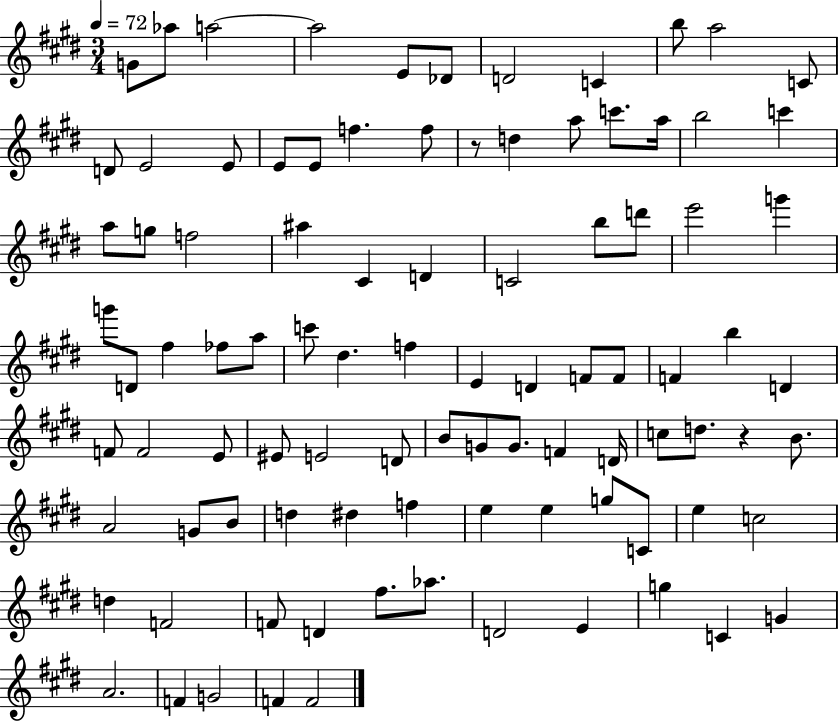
{
  \clef treble
  \numericTimeSignature
  \time 3/4
  \key e \major
  \tempo 4 = 72
  g'8 aes''8 a''2~ | a''2 e'8 des'8 | d'2 c'4 | b''8 a''2 c'8 | \break d'8 e'2 e'8 | e'8 e'8 f''4. f''8 | r8 d''4 a''8 c'''8. a''16 | b''2 c'''4 | \break a''8 g''8 f''2 | ais''4 cis'4 d'4 | c'2 b''8 d'''8 | e'''2 g'''4 | \break g'''8 d'8 fis''4 fes''8 a''8 | c'''8 dis''4. f''4 | e'4 d'4 f'8 f'8 | f'4 b''4 d'4 | \break f'8 f'2 e'8 | eis'8 e'2 d'8 | b'8 g'8 g'8. f'4 d'16 | c''8 d''8. r4 b'8. | \break a'2 g'8 b'8 | d''4 dis''4 f''4 | e''4 e''4 g''8 c'8 | e''4 c''2 | \break d''4 f'2 | f'8 d'4 fis''8. aes''8. | d'2 e'4 | g''4 c'4 g'4 | \break a'2. | f'4 g'2 | f'4 f'2 | \bar "|."
}